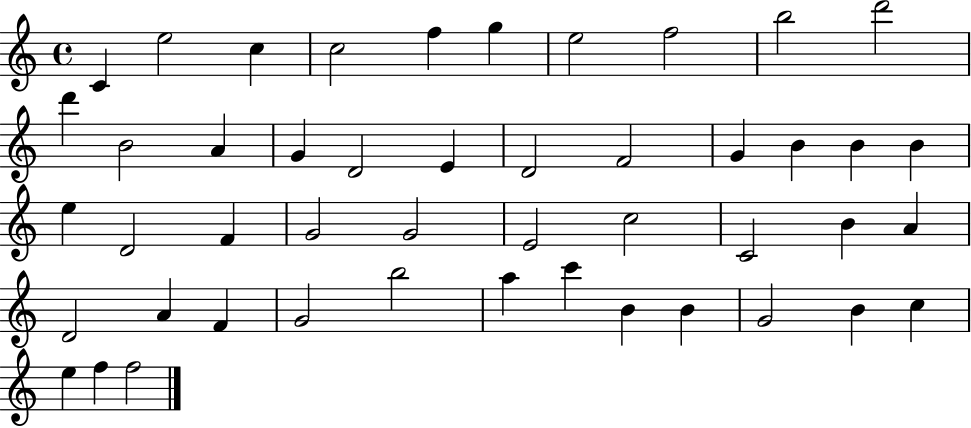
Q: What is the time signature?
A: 4/4